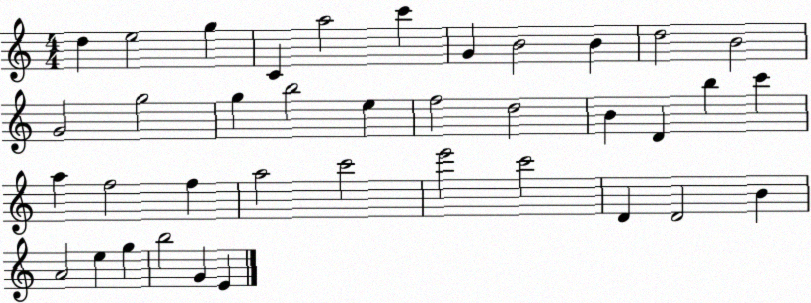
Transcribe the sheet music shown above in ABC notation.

X:1
T:
M:4/4
L:1/8
K:C
d2 e4 g2 | C2 a4 c'2 | G2 B4 B2 | d4 B4 |
G4 g4 | g2 b4 e2 | f4 d4 | B2 D2 b2 c'2 |
a2 f4 f2 | a4 c'4 | e'4 c'4 | D2 D4 B2 |
A4 e2 g2 | b4 G2 E2 |]